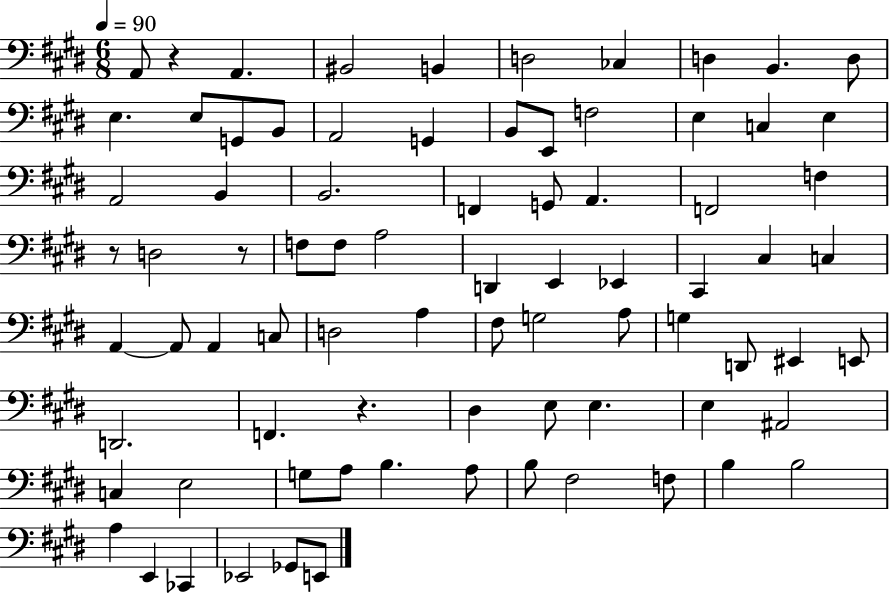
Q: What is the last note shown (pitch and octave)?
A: E2